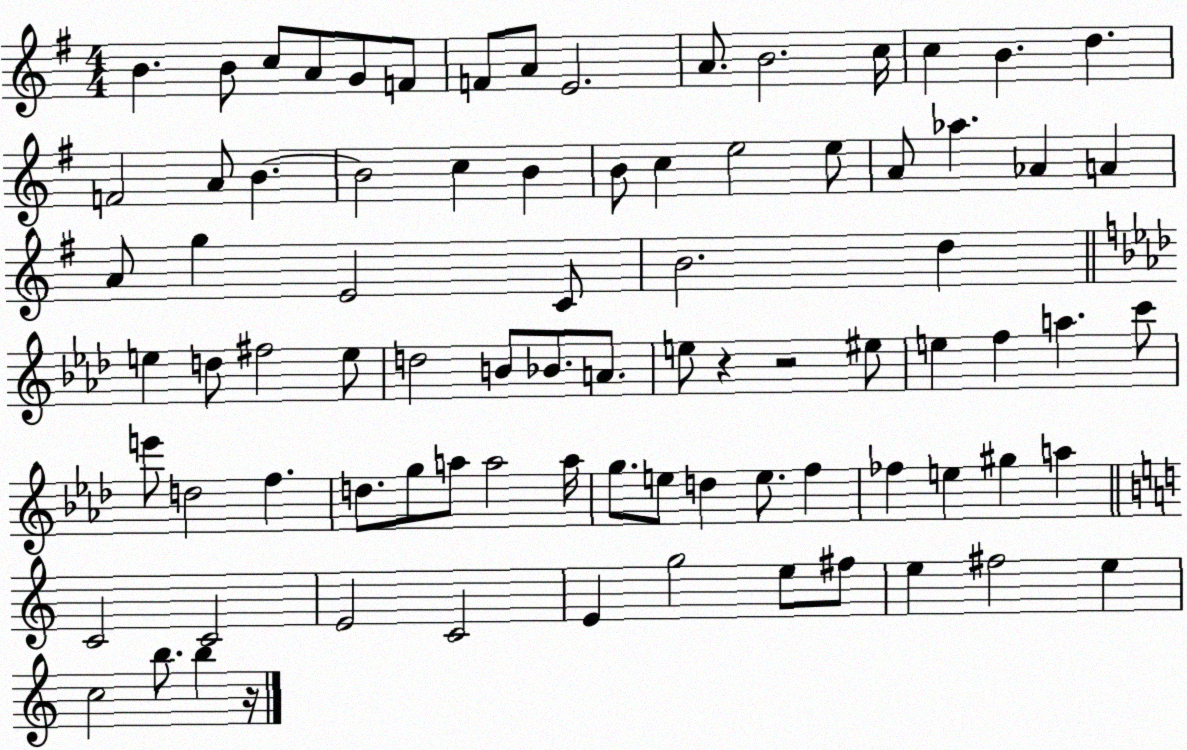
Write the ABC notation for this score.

X:1
T:
M:4/4
L:1/8
K:G
B3 B c A G =F | =F A E6 | A3/2 B6 c/2 | c2 B3 d3 |
=F4 A B3- | B4 c2 B2 | B c2 e4 e | A _a3 _A2 =A2 |
A g2 E4 C | B6 d2 ||
K:Ab
=e2 =d ^f4 =e | =d4 =B _B3/2 =A3/2 | =e z2 z4 ^e | =e2 f2 =a3 c' |
=e' =d4 f3 | =d3/2 g =a =a4 =a/2 | g3/2 =e =d2 =e3/2 f2 | _f2 =e2 ^g2 =a2 ||
K:C
C4 C4 | E4 C4 | E2 g4 e ^f | e2 ^f4 e2 |
c4 b3/2 b2 z/2 |]